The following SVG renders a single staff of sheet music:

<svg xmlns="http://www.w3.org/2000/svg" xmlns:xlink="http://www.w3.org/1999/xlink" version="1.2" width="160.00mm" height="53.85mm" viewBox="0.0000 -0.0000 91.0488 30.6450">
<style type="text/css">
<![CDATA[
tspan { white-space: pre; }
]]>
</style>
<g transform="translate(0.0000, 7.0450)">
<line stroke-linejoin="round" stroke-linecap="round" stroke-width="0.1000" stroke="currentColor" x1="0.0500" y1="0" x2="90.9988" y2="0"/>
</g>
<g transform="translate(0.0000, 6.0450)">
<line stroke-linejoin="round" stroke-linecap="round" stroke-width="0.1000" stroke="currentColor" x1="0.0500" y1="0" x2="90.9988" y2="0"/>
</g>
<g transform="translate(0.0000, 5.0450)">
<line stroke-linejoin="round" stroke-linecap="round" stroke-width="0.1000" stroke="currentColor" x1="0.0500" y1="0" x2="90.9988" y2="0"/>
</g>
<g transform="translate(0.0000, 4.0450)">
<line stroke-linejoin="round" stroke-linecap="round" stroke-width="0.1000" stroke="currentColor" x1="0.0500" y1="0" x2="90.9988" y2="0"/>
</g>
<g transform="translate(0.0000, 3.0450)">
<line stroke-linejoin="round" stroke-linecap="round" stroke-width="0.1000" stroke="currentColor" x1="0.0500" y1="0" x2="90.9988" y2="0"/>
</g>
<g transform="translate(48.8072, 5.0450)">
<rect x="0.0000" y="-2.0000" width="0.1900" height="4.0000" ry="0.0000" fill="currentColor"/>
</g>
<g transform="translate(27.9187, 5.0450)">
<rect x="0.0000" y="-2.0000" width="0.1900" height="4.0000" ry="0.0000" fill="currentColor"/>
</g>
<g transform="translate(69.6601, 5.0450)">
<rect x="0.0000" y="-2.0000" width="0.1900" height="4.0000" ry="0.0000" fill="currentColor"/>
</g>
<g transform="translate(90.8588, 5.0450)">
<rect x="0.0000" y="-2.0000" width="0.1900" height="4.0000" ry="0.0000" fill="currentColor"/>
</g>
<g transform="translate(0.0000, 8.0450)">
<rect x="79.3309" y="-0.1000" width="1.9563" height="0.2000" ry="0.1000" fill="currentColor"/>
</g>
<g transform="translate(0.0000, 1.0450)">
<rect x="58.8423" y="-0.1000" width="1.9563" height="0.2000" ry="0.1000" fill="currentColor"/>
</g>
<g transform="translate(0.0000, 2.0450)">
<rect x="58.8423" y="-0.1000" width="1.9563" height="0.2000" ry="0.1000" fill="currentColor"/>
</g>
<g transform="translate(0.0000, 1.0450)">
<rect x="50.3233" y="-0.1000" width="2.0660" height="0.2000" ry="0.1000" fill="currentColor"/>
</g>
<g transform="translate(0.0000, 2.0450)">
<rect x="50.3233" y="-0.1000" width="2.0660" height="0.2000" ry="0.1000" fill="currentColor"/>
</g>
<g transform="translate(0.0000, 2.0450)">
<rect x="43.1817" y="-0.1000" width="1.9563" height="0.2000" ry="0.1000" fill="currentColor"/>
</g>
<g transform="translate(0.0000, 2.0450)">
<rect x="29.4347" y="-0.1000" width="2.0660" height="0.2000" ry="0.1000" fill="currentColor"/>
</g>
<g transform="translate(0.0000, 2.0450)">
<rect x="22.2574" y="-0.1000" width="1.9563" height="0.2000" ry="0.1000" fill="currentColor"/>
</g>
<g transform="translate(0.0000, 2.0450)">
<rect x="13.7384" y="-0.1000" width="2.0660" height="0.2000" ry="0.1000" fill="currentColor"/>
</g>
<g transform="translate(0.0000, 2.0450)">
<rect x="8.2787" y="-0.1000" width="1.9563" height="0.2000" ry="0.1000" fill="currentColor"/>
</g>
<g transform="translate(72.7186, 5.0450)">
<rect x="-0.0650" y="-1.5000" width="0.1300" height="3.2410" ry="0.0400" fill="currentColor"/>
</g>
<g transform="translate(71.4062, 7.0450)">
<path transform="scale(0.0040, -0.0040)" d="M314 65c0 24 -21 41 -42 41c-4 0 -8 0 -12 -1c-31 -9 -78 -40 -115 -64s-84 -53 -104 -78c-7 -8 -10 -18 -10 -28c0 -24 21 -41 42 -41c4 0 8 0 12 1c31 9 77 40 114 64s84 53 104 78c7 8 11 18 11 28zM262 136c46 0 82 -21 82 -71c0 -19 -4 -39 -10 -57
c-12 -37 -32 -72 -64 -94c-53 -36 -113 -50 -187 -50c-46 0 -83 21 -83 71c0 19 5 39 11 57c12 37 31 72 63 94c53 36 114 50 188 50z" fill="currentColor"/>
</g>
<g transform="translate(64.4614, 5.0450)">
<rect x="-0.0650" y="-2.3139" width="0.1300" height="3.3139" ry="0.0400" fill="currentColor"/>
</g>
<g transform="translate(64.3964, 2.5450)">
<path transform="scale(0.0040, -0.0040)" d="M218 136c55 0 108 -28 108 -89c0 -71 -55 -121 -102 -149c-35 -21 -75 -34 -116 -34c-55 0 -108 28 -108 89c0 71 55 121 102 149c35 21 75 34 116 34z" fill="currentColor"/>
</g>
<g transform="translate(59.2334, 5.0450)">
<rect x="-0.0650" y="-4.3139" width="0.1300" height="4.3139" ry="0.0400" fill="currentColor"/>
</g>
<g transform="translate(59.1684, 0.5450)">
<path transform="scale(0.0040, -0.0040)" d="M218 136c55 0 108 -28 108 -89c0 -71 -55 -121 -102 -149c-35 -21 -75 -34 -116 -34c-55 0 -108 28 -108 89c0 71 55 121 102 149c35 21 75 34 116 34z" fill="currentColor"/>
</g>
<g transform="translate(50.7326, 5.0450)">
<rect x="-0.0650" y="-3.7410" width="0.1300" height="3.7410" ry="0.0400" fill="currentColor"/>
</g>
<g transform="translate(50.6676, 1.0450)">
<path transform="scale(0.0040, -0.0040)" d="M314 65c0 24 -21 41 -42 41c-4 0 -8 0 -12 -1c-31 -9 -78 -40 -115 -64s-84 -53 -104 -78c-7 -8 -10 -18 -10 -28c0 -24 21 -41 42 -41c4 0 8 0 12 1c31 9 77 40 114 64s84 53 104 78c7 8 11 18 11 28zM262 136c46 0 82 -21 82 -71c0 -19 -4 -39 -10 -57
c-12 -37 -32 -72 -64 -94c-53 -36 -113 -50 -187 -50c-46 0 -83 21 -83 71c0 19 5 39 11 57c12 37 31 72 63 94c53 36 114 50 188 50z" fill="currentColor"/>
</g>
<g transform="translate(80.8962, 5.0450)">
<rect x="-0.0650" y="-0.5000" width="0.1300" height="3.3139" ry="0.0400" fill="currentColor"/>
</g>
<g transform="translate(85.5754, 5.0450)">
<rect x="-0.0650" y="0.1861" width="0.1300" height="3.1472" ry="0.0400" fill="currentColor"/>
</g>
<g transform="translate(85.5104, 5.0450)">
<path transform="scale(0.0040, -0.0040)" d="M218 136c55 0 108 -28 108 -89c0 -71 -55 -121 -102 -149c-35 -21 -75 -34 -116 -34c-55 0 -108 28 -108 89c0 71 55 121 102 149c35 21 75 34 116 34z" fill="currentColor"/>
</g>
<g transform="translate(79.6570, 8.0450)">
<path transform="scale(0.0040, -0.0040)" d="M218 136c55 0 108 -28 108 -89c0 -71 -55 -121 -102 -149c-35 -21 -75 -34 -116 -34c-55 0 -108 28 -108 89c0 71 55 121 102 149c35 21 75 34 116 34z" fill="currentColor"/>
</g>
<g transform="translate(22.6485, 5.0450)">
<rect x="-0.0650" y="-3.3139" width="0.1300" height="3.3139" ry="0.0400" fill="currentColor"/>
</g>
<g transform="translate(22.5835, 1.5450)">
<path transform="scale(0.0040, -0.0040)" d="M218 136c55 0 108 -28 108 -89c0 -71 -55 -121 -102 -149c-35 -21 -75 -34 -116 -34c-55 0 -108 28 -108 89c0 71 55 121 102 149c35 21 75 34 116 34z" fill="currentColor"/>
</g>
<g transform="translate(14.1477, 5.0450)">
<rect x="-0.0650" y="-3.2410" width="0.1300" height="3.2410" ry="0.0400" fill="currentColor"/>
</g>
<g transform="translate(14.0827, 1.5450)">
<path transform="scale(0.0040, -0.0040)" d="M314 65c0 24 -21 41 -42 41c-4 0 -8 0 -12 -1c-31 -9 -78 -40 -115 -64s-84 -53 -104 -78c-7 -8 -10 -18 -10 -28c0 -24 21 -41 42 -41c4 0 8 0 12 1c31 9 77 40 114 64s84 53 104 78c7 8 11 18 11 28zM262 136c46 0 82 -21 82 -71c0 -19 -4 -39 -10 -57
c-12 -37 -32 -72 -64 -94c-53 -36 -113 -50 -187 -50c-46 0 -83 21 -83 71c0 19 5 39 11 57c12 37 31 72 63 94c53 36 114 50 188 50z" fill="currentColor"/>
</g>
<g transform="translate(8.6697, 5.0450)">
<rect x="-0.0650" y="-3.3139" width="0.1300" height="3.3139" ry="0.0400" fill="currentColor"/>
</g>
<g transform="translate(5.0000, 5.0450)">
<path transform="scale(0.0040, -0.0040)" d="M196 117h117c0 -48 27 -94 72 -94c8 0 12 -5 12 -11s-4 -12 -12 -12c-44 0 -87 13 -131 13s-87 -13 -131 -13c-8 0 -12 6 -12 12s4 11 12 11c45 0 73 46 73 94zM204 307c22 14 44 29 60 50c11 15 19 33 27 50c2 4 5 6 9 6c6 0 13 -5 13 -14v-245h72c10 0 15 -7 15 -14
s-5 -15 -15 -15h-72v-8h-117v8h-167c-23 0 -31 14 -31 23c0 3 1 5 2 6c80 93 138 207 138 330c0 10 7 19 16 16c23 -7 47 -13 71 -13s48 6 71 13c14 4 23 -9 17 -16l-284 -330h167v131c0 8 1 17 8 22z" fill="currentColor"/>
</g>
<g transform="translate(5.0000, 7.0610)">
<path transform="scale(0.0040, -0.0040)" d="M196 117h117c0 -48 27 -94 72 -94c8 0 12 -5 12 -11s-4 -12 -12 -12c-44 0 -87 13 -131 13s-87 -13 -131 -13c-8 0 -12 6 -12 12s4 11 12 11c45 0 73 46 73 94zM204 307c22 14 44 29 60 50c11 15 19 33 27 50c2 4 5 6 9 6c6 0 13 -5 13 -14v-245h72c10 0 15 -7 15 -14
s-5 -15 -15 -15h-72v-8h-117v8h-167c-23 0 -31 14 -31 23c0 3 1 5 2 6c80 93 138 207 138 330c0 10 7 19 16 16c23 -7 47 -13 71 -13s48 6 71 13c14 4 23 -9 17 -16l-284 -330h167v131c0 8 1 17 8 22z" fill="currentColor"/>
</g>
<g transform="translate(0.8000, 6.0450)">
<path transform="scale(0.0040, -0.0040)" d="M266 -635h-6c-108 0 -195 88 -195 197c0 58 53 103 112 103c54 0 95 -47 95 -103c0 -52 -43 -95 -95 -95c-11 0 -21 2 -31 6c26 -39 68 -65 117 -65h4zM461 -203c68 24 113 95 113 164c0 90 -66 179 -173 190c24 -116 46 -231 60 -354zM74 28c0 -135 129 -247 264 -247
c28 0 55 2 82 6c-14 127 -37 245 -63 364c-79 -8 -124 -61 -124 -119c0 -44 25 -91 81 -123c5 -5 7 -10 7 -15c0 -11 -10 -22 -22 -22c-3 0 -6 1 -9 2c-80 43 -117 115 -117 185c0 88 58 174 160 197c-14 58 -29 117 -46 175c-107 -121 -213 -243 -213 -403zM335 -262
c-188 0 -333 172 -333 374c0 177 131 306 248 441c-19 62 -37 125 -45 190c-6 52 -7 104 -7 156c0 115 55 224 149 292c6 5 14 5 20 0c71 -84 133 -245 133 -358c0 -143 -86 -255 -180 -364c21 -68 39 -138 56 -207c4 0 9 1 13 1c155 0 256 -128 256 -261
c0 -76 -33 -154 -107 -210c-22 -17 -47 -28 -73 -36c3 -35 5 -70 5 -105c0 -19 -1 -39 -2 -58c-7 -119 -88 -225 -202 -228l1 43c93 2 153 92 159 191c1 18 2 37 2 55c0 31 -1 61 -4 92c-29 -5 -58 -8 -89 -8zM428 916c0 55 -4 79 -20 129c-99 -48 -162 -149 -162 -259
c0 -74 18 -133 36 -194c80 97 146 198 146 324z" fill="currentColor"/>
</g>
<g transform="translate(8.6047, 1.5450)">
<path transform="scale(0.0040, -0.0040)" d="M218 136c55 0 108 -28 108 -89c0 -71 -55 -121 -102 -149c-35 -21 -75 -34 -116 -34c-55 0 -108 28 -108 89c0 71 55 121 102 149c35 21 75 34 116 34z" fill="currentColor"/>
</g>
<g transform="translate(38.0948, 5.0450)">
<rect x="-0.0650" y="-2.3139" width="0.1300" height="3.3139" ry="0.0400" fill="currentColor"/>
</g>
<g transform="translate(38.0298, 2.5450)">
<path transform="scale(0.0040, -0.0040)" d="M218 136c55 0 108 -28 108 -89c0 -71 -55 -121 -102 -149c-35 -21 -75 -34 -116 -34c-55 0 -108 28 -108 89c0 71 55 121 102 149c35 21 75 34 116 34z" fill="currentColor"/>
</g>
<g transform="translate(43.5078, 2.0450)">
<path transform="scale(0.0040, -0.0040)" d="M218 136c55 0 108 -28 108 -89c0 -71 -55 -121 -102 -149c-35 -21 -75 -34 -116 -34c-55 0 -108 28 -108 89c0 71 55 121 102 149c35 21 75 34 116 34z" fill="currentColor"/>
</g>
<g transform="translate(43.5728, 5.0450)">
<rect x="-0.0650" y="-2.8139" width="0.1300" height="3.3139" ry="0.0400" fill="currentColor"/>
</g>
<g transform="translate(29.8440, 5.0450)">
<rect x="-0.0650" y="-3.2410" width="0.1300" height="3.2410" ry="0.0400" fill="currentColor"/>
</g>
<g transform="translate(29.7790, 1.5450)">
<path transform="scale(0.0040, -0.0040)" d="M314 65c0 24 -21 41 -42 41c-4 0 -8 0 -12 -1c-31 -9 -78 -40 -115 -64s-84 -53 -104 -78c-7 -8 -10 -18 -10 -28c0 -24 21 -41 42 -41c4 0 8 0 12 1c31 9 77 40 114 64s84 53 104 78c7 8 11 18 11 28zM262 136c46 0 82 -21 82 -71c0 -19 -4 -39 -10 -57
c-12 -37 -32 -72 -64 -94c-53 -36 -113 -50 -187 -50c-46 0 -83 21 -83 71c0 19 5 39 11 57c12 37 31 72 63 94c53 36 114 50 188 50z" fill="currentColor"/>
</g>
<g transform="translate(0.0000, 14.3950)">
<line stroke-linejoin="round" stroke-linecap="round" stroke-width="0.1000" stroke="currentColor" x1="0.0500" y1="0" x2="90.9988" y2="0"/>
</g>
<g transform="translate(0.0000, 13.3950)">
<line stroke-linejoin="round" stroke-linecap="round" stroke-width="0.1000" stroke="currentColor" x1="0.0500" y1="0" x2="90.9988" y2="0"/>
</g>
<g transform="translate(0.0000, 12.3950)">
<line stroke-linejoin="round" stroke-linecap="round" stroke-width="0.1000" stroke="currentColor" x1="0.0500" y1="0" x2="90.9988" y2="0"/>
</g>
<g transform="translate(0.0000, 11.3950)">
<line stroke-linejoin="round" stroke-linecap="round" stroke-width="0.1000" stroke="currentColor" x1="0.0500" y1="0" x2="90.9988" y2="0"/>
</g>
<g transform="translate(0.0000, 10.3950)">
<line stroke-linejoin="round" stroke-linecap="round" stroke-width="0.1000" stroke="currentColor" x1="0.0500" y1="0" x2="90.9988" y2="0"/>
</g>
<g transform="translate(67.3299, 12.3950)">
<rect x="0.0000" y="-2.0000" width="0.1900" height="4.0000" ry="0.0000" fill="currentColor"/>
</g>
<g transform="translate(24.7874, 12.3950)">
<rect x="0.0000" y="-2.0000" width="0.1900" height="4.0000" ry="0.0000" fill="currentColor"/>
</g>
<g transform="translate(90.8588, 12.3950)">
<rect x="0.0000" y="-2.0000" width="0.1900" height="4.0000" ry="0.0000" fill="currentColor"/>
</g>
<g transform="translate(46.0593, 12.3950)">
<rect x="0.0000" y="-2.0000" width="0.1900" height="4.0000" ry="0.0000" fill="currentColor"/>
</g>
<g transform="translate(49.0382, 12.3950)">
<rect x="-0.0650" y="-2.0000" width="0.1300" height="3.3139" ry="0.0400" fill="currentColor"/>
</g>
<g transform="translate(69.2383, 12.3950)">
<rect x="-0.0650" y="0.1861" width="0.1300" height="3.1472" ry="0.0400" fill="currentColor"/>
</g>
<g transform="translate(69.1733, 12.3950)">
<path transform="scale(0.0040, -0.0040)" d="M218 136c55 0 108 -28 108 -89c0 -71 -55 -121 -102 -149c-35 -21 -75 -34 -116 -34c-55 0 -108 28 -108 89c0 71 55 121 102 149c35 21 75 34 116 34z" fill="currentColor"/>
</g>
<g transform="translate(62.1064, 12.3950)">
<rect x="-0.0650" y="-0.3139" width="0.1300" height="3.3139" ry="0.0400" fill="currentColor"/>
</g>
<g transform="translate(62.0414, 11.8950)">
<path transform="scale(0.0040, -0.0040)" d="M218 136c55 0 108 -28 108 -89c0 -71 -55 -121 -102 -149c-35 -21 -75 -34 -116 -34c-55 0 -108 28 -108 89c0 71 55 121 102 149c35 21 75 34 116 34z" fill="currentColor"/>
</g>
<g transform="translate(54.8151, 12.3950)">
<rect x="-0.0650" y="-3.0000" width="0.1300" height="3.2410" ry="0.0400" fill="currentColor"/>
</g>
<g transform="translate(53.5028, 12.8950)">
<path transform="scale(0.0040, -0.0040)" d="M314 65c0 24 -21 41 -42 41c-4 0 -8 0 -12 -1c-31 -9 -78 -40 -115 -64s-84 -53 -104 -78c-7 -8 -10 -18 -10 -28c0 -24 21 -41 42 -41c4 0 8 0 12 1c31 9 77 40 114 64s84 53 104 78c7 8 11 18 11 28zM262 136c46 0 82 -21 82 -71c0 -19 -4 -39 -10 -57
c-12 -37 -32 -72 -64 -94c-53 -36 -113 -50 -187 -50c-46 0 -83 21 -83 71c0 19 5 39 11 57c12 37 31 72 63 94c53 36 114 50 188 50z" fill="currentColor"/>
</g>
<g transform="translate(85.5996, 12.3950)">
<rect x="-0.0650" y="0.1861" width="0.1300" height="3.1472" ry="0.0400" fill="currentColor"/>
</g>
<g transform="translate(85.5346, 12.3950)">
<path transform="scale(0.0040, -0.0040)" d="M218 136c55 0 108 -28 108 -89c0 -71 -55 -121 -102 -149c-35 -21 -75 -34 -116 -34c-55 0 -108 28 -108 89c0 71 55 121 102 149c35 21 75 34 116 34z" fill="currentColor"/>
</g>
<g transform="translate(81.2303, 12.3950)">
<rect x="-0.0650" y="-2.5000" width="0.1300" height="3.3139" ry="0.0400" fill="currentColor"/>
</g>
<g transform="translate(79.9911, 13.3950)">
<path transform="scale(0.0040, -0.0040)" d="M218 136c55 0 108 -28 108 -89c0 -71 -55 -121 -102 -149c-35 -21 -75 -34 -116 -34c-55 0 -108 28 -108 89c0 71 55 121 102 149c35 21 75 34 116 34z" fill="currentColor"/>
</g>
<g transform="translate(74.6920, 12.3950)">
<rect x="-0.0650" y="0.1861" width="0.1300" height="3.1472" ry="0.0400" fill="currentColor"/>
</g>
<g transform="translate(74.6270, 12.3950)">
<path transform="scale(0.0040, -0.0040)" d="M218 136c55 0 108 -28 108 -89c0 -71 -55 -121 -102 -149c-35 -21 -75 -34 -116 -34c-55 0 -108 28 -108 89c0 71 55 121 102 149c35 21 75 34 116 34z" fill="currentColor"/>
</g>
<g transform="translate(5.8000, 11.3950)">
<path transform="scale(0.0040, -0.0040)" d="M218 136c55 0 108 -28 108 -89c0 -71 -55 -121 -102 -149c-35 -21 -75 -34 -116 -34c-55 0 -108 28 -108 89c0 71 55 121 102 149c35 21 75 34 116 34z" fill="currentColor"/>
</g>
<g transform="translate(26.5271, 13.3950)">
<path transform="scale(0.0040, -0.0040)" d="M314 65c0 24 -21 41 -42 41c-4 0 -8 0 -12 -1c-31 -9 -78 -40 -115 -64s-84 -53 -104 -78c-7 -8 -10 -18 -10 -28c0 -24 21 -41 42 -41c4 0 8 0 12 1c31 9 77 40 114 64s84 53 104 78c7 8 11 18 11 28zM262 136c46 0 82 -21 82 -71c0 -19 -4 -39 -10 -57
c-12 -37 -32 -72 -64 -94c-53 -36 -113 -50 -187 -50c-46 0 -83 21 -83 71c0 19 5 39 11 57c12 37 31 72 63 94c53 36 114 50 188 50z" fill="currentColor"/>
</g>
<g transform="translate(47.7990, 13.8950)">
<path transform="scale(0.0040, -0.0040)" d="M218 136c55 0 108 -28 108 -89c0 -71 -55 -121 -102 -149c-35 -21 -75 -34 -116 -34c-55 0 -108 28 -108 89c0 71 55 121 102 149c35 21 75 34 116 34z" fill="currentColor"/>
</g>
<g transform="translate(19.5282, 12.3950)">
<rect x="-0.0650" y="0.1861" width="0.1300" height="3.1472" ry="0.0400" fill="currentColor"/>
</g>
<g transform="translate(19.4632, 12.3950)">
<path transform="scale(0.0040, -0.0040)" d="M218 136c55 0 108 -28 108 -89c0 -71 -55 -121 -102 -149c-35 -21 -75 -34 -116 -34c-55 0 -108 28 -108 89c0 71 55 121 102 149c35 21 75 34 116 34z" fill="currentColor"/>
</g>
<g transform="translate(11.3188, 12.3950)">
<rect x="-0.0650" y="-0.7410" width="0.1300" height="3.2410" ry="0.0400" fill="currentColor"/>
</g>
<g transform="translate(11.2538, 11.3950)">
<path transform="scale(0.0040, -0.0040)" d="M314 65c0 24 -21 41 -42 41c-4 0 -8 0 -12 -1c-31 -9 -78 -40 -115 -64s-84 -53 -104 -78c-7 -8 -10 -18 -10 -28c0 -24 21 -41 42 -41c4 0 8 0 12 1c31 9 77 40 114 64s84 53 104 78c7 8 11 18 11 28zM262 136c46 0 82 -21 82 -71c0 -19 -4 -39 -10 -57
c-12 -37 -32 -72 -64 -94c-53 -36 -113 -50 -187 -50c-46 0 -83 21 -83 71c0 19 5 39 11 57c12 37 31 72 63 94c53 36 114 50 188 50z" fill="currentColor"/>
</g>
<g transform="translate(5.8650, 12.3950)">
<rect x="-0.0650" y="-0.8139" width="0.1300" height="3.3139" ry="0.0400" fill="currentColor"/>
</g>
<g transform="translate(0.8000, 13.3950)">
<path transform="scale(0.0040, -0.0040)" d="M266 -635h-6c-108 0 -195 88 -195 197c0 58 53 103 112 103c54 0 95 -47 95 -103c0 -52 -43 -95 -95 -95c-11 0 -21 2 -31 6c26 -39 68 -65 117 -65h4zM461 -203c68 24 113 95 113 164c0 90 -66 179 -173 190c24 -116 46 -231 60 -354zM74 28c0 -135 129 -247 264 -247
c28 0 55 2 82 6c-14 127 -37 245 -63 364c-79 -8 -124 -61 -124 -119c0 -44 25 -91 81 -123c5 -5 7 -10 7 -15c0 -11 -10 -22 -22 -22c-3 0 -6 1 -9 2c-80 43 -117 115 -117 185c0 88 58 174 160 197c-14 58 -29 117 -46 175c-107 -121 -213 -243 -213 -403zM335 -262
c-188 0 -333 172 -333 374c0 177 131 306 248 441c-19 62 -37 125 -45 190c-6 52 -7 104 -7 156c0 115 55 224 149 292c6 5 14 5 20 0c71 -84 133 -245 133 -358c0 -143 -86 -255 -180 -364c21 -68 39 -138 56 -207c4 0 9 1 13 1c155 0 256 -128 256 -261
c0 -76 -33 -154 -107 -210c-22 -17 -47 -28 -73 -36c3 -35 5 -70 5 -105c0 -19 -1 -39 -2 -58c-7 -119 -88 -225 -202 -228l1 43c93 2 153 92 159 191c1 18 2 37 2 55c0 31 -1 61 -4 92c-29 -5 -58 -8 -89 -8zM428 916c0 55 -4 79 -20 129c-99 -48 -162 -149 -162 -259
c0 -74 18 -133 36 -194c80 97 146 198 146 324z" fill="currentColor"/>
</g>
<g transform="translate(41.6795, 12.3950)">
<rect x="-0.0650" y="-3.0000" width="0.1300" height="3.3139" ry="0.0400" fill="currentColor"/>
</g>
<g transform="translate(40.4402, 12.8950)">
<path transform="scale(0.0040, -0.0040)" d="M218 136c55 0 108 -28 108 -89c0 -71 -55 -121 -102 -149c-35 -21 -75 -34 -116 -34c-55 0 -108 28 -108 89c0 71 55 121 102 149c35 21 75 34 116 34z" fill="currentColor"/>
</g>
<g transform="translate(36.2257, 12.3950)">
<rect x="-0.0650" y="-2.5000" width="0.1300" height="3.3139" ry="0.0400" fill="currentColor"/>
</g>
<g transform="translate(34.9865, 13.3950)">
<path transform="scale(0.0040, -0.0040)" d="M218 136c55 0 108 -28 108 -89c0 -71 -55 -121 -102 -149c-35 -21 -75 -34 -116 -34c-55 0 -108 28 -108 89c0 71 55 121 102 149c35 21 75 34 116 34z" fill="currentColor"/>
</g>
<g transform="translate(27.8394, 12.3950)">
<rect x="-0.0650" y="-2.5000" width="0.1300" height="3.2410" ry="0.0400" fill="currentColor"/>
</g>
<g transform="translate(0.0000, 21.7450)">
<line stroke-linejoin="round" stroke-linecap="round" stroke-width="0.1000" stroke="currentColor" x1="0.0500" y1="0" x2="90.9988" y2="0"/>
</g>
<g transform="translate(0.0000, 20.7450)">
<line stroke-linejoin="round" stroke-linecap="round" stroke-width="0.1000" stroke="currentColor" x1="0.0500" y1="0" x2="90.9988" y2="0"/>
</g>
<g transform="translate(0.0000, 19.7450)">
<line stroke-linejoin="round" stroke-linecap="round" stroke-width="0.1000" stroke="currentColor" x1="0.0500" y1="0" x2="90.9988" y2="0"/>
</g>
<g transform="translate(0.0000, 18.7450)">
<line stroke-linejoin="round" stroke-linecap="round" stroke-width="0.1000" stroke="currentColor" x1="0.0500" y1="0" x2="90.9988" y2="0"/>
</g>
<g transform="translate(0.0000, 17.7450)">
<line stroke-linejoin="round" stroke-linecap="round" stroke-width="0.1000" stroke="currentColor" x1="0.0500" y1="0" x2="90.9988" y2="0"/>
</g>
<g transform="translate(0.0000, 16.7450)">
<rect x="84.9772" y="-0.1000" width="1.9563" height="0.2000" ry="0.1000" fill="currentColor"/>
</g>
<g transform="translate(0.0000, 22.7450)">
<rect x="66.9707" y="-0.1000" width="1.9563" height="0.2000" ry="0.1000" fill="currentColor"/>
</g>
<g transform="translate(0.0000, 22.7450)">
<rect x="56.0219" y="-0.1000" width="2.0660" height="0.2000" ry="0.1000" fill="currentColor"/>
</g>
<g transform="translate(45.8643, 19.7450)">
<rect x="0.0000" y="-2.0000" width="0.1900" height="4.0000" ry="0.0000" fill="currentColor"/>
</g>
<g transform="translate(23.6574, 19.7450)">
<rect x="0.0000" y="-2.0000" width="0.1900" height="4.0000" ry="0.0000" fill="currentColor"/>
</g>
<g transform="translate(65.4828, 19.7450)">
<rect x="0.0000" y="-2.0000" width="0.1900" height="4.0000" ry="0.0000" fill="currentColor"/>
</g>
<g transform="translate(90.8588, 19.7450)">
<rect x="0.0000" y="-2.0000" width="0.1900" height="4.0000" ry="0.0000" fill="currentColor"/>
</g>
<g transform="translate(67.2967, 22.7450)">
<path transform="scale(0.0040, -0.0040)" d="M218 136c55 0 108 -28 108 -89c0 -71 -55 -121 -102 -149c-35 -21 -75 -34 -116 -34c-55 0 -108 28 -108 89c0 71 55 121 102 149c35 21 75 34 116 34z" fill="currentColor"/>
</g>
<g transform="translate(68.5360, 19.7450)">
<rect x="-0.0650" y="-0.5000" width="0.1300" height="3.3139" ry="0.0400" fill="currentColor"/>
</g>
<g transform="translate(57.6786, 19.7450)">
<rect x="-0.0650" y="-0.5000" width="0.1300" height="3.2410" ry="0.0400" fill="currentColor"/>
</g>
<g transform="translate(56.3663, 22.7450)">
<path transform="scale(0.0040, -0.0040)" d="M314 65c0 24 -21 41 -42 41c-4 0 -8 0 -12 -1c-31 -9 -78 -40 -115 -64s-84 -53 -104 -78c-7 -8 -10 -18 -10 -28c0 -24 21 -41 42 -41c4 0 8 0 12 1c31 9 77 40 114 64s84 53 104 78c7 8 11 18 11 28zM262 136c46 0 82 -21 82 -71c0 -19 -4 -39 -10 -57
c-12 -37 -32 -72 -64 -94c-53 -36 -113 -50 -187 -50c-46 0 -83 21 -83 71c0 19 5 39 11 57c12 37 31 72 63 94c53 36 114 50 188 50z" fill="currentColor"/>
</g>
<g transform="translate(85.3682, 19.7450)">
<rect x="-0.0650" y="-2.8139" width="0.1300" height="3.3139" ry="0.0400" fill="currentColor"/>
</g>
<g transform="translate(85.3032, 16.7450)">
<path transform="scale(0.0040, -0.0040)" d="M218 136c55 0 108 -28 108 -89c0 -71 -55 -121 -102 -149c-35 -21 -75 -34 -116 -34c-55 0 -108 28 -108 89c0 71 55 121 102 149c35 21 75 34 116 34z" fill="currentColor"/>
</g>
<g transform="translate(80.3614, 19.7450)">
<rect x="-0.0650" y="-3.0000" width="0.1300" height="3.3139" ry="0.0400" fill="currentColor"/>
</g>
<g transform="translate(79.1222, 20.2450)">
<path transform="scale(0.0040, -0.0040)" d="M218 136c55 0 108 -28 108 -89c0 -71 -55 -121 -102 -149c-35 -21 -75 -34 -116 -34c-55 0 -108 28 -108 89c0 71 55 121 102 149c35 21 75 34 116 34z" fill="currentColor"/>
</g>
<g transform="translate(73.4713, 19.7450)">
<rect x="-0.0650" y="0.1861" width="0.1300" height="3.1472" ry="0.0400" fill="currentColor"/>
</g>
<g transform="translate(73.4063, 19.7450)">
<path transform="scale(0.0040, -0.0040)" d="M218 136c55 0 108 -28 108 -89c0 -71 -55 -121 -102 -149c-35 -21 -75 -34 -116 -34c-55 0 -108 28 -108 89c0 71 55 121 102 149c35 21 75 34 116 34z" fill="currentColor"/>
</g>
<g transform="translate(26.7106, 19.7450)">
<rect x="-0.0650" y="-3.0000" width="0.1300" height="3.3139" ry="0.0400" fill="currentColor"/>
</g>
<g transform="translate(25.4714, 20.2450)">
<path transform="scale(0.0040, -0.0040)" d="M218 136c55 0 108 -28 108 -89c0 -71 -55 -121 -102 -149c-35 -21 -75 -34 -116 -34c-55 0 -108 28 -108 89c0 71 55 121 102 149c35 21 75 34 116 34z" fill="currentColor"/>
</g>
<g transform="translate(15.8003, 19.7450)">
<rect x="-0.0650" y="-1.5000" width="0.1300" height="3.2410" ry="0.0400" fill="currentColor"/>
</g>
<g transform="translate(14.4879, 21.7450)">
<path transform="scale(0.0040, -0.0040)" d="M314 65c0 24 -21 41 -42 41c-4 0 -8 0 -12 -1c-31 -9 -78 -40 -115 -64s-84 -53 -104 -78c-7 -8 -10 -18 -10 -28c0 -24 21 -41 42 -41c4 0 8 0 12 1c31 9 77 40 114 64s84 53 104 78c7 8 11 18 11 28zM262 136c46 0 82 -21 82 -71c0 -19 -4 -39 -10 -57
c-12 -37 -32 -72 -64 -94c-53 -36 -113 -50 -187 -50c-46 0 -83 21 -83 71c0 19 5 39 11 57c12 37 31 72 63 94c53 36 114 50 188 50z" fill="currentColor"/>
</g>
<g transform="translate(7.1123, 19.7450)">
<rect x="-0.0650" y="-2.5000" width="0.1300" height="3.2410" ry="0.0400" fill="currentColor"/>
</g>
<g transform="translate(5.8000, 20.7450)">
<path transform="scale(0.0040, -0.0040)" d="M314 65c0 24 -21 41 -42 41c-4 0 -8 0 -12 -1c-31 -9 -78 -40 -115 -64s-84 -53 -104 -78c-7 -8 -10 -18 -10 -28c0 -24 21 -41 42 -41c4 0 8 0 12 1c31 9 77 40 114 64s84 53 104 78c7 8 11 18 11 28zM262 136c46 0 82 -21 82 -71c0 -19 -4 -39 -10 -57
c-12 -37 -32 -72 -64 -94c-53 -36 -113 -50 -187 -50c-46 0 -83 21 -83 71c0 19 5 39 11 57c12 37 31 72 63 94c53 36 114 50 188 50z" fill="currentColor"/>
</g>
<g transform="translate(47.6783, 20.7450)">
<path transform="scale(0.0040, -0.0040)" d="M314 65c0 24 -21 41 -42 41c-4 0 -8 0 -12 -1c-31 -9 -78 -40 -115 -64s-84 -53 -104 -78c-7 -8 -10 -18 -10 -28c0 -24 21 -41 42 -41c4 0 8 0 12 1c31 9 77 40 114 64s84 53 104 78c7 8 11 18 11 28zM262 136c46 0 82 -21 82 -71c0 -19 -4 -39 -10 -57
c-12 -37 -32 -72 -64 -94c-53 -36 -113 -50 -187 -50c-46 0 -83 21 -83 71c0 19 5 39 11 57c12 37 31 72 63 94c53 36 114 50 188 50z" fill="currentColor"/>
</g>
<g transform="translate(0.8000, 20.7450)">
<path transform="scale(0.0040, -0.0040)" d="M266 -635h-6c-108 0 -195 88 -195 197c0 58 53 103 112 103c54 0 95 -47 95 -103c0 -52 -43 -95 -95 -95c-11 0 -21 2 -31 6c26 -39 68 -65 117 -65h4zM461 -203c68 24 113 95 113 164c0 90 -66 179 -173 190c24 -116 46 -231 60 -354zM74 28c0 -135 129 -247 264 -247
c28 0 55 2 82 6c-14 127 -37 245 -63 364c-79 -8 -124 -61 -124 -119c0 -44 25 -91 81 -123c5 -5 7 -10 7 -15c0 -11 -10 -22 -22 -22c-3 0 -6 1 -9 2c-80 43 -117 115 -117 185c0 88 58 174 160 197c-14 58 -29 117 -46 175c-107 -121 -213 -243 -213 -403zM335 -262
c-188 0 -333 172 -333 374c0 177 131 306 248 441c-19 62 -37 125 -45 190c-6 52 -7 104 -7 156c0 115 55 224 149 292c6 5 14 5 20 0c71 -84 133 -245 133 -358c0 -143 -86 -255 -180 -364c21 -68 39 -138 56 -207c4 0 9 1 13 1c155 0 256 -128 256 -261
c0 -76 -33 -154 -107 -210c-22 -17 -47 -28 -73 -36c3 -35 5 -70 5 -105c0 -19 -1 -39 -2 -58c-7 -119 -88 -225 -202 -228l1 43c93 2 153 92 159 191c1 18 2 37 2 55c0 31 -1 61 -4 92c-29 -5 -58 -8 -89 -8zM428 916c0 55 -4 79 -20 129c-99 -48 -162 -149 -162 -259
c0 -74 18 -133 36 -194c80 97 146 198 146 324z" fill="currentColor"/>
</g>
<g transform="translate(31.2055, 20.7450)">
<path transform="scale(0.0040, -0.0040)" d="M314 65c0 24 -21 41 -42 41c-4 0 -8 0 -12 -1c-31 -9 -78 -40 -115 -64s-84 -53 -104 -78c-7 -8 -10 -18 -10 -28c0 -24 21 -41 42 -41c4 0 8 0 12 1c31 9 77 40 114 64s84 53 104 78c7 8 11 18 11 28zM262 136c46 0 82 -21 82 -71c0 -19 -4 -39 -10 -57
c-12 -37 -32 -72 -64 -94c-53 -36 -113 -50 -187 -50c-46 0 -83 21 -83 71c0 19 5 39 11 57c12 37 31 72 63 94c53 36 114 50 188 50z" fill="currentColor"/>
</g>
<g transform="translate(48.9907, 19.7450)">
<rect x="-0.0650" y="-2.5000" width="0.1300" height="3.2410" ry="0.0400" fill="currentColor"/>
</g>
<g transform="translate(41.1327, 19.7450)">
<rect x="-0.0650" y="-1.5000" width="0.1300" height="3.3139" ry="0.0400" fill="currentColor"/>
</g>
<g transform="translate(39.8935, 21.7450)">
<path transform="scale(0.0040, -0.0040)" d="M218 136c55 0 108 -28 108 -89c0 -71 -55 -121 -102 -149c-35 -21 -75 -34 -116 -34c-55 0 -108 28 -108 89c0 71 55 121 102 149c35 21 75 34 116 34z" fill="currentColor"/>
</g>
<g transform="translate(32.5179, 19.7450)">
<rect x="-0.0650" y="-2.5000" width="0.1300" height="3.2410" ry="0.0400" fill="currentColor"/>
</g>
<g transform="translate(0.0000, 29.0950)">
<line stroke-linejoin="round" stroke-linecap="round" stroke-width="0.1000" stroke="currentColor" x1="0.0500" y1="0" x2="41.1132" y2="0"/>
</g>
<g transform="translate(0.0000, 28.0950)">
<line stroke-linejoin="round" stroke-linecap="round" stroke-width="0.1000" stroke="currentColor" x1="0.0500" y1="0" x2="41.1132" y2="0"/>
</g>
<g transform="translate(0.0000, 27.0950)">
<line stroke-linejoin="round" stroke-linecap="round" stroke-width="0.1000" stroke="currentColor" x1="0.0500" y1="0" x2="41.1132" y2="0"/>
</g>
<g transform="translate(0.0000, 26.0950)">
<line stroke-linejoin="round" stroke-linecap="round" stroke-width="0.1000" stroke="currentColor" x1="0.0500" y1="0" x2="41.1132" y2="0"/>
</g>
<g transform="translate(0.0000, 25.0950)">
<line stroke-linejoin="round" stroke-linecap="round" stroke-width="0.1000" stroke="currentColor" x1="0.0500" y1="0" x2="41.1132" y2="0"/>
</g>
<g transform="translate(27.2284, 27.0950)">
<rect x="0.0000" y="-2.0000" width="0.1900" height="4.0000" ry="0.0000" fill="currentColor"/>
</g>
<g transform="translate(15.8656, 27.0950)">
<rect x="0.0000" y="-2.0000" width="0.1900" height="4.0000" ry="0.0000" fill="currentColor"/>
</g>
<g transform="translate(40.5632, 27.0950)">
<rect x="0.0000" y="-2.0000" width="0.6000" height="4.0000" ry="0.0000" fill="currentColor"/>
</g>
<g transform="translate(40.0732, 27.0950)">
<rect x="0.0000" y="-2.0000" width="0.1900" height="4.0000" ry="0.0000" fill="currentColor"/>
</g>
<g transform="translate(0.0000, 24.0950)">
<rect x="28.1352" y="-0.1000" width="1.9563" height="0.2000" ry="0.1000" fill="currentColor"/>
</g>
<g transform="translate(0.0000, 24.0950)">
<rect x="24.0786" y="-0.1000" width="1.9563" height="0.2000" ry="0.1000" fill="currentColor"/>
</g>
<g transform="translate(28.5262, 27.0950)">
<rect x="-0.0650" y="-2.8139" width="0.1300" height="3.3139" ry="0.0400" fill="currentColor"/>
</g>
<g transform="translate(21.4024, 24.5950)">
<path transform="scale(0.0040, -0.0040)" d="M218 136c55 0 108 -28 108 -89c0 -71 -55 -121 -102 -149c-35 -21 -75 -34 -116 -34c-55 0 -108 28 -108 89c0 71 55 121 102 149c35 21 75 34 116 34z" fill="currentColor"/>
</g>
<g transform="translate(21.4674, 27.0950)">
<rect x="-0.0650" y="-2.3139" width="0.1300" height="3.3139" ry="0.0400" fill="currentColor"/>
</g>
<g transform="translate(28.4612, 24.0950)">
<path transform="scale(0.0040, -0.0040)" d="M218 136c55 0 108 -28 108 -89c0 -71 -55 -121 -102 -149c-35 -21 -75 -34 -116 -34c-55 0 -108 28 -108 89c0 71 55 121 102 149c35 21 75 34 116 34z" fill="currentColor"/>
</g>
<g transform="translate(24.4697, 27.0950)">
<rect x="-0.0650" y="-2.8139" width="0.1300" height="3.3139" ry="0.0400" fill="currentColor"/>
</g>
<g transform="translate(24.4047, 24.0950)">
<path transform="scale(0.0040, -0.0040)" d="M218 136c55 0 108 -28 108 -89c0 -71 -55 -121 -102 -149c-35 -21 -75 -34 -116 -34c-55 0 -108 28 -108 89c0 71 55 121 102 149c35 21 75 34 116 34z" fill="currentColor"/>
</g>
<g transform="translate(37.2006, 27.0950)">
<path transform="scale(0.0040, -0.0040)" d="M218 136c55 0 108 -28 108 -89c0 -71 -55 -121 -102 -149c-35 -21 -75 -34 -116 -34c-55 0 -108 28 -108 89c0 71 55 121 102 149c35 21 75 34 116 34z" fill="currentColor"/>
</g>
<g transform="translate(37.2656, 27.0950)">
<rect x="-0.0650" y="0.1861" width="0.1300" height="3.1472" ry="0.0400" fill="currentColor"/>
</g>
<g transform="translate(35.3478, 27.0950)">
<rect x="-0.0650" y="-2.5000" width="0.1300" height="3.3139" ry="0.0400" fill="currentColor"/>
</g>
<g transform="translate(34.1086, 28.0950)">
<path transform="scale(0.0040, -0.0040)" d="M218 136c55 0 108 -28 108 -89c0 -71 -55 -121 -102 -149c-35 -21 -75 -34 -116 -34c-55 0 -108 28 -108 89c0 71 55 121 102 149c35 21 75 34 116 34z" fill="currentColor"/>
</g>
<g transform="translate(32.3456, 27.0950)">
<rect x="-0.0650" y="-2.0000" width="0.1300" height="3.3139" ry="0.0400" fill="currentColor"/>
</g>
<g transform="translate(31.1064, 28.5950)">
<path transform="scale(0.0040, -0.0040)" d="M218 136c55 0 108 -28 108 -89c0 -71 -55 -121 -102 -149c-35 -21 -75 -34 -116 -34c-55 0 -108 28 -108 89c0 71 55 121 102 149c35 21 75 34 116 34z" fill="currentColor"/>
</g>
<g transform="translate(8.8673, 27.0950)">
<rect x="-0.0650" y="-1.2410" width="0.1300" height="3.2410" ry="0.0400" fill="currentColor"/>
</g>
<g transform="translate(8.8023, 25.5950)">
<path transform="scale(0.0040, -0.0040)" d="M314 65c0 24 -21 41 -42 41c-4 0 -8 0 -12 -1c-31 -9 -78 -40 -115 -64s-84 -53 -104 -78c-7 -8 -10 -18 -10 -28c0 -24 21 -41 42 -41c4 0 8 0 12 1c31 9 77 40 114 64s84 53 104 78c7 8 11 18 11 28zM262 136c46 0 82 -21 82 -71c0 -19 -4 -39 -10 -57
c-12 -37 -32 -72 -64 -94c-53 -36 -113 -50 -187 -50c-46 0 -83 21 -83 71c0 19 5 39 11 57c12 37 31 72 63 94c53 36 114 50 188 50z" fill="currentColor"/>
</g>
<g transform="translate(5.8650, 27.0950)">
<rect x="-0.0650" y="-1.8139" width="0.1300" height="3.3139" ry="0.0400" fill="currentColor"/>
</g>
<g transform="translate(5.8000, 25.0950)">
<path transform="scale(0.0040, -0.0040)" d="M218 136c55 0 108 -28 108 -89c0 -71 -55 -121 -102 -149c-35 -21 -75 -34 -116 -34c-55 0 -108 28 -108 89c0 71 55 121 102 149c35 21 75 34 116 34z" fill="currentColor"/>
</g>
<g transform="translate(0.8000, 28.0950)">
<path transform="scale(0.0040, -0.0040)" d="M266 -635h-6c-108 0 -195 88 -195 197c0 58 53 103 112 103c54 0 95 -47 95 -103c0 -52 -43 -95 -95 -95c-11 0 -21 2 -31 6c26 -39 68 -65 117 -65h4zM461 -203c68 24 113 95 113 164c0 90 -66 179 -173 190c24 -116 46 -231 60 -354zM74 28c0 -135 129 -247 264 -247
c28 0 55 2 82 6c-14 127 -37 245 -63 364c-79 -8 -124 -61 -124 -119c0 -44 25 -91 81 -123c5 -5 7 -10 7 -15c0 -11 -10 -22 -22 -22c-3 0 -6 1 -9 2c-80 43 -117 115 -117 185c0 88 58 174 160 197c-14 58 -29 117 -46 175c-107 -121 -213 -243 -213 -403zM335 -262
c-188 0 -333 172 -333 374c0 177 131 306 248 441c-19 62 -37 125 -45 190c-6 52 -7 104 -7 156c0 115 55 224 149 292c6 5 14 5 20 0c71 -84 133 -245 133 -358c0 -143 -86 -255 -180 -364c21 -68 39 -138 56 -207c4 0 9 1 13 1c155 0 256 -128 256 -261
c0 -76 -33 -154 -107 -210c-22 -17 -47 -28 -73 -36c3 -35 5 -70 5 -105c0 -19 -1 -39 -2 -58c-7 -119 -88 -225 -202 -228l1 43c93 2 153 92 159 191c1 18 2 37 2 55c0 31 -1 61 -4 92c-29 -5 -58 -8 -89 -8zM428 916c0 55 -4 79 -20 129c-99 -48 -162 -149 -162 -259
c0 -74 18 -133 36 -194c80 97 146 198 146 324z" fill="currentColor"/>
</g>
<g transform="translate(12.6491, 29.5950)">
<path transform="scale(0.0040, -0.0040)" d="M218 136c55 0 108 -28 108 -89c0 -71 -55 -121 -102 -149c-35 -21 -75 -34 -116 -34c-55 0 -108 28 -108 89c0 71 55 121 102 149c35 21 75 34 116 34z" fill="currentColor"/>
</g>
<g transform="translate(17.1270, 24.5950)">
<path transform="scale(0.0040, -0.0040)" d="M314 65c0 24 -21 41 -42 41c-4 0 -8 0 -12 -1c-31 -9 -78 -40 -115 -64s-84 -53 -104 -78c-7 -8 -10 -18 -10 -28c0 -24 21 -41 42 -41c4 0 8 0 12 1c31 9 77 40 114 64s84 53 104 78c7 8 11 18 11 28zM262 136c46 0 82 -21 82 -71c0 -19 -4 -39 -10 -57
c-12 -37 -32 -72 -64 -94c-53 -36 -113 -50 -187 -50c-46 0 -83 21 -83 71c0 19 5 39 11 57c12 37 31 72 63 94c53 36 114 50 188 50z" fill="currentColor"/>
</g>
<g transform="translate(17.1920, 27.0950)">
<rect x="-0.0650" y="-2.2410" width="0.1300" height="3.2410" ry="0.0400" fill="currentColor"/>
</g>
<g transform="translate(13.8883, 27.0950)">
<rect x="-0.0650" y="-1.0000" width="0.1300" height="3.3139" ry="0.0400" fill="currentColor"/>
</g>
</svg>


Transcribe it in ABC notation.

X:1
T:
M:4/4
L:1/8
K:C
b2 b4 b2 | b4 g2 a2 | c'4 d'2 g2 | E4 C2 B2 |
d2 d4 B2 | G4 G2 A2 | F2 A4 c2 | B2 B2 G2 B2 |
G4 E4 | A2 G4 E2 | G4 C4 | C2 B2 A2 a2 |
f2 e4 D2 | g4 g2 a2 | a2 F2 G2 B2 |]